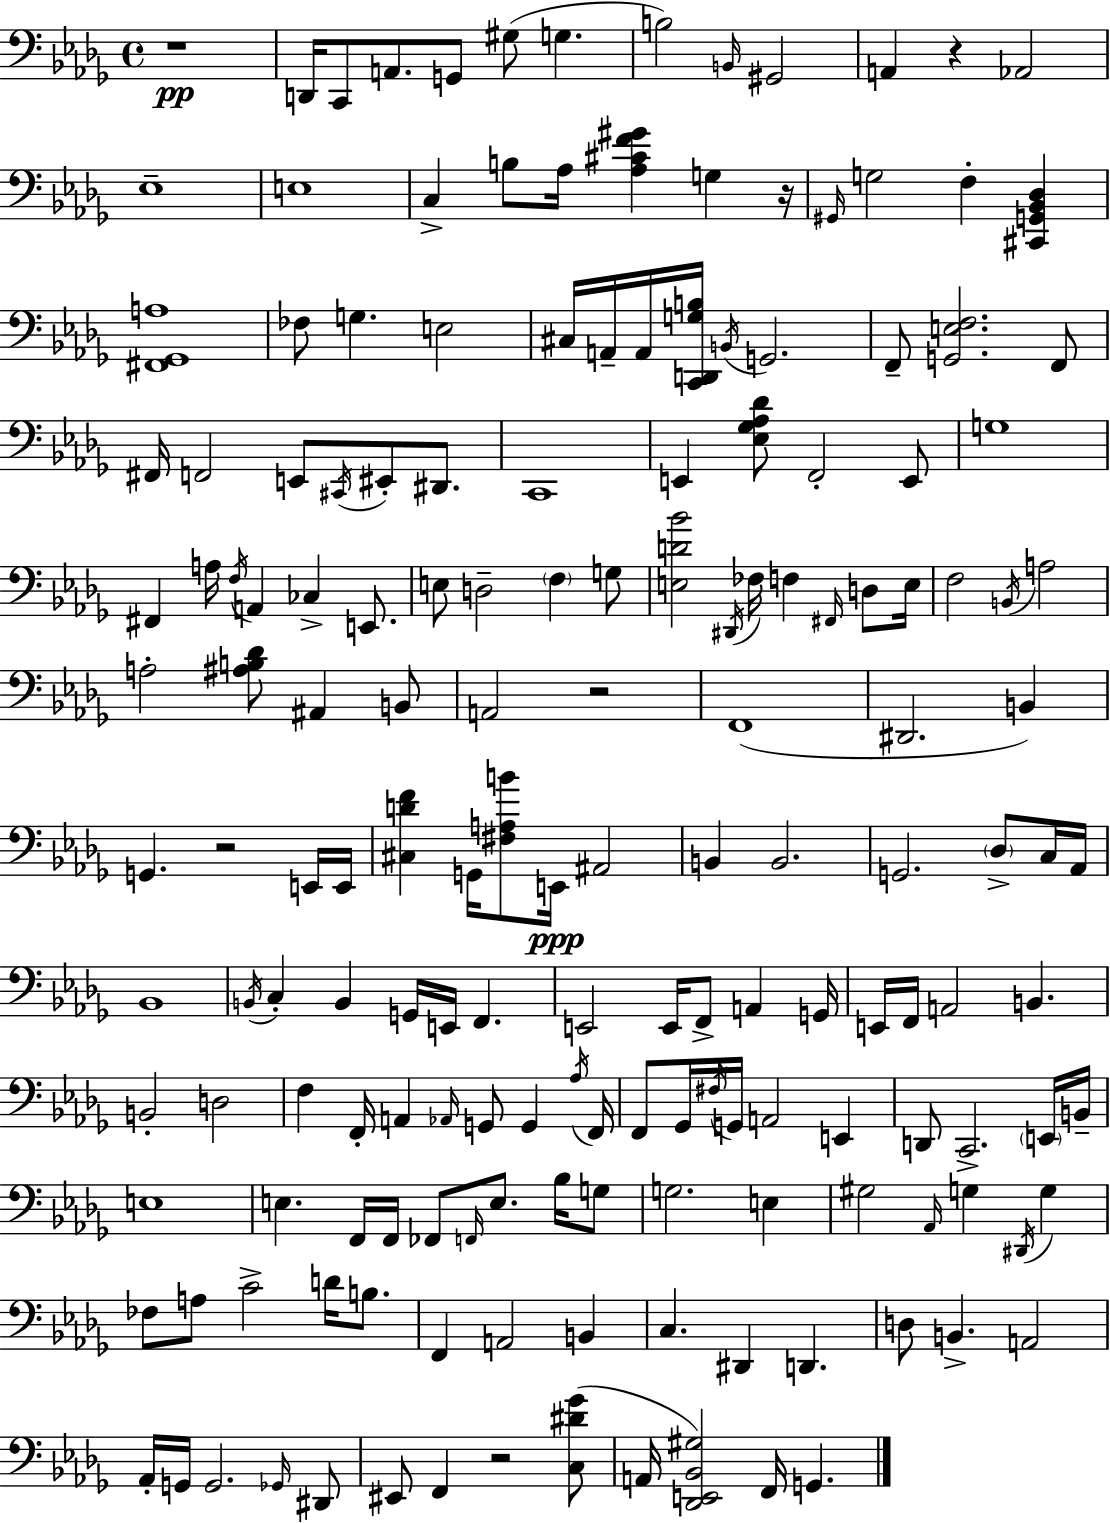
{
  \clef bass
  \time 4/4
  \defaultTimeSignature
  \key bes \minor
  r1\pp | d,16 c,8 a,8. g,8 gis8( g4. | b2) \grace { b,16 } gis,2 | a,4 r4 aes,2 | \break ees1-- | e1 | c4-> b8 aes16 <aes cis' f' gis'>4 g4 r16 | \grace { gis,16 } g2 f4-. <cis, g, bes, des>4 | \break <fis, ges, a>1 | fes8 g4. e2 | cis16 a,16-- a,16 <c, d, g b>16 \acciaccatura { b,16 } g,2. | f,8-- <g, e f>2. f,8 | \break fis,16 f,2 e,8 \acciaccatura { cis,16 } eis,8-. dis,8. | c,1 | e,4 <ees ges aes des'>8 f,2-. e,8 | g1 | \break fis,4 a16 \acciaccatura { f16 } a,4 ces4-> e,8. | e8 d2-- \parenthesize f4 g8 | <e d' bes'>2 \acciaccatura { dis,16 } fes16 f4 \grace { fis,16 } d8 e16 | f2 \acciaccatura { b,16 } a2 | \break a2-. <ais b des'>8 ais,4 b,8 | a,2 r2 | f,1( | dis,2. b,4) | \break g,4. r2 e,16 e,16 | <cis d' f'>4 g,16 <fis a b'>8 e,16\ppp ais,2 | b,4 b,2. | g,2. \parenthesize des8-> c16 aes,16 | \break bes,1 | \acciaccatura { b,16 } c4-. b,4 g,16 e,16 f,4. | e,2 e,16 f,8-> a,4 g,16 | e,16 f,16 a,2 b,4. | \break b,2-. d2 | f4 f,16-. a,4 \grace { aes,16 } g,8 g,4 \acciaccatura { aes16 } f,16 | f,8 ges,16 \acciaccatura { fis16 } g,16 a,2 e,4 | d,8 c,2.-> \parenthesize e,16 b,16-- | \break e1 | e4. f,16 f,16 fes,8 \grace { f,16 } e8. bes16 g8 | g2. e4 | gis2 \grace { aes,16 } g4 \acciaccatura { dis,16 } g4 | \break fes8 a8 c'2-> d'16 b8. | f,4 a,2 b,4 | c4. dis,4 d,4. | d8 b,4.-> a,2 | \break aes,16-. g,16 g,2. \grace { ges,16 } dis,8 | eis,8 f,4 r2 <c dis' ges'>8( | a,16 <des, e, bes, gis>2) f,16 g,4. | \bar "|."
}